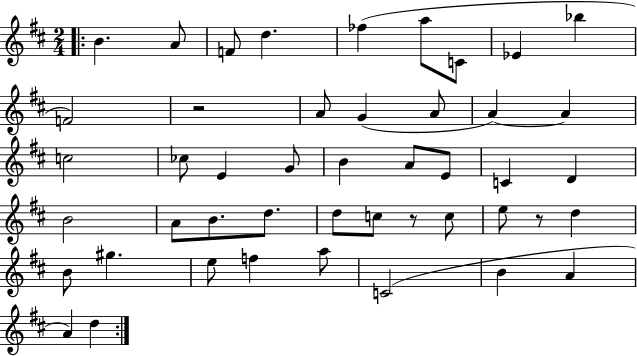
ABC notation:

X:1
T:
M:2/4
L:1/8
K:D
|: B3 A | =F d3 | (_f2 a =C | _E2 _b2 |
=F4) | z4 | A (G2 A | A2-) A2 |
=c4 | _c E2 G | B2 A E | =C2 D2 |
B4 | A B3/2 d3/2 | d =c z =c | e z d2 |
B ^g3 | e =f2 a | (=C4 | B2 A2 |
A2) d2 :|